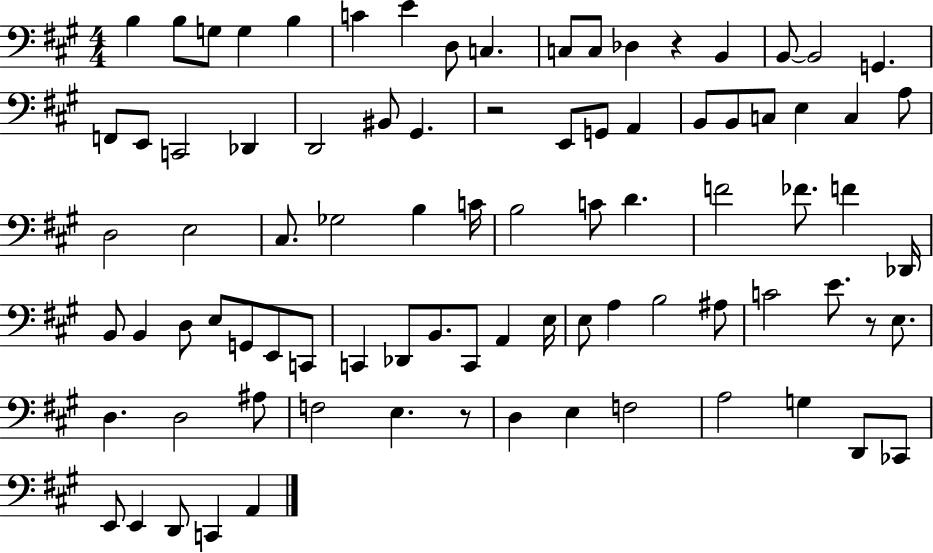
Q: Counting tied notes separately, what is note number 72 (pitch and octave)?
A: E3